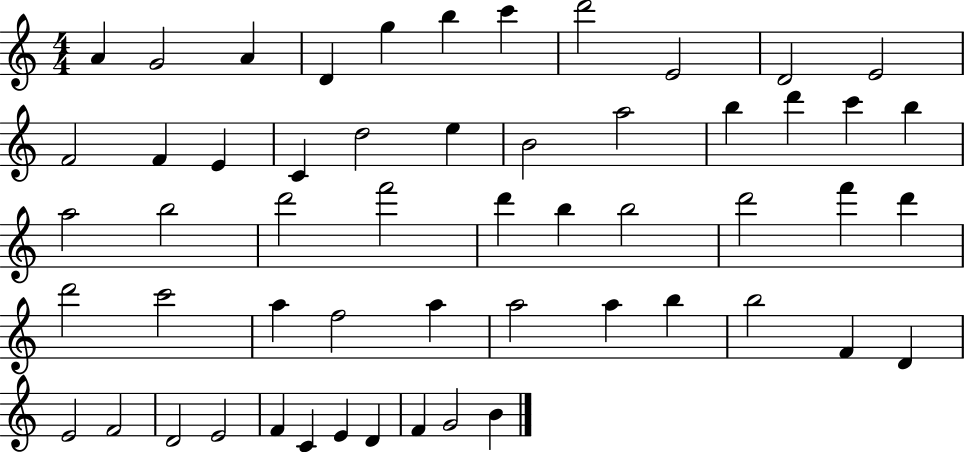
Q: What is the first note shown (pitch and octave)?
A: A4